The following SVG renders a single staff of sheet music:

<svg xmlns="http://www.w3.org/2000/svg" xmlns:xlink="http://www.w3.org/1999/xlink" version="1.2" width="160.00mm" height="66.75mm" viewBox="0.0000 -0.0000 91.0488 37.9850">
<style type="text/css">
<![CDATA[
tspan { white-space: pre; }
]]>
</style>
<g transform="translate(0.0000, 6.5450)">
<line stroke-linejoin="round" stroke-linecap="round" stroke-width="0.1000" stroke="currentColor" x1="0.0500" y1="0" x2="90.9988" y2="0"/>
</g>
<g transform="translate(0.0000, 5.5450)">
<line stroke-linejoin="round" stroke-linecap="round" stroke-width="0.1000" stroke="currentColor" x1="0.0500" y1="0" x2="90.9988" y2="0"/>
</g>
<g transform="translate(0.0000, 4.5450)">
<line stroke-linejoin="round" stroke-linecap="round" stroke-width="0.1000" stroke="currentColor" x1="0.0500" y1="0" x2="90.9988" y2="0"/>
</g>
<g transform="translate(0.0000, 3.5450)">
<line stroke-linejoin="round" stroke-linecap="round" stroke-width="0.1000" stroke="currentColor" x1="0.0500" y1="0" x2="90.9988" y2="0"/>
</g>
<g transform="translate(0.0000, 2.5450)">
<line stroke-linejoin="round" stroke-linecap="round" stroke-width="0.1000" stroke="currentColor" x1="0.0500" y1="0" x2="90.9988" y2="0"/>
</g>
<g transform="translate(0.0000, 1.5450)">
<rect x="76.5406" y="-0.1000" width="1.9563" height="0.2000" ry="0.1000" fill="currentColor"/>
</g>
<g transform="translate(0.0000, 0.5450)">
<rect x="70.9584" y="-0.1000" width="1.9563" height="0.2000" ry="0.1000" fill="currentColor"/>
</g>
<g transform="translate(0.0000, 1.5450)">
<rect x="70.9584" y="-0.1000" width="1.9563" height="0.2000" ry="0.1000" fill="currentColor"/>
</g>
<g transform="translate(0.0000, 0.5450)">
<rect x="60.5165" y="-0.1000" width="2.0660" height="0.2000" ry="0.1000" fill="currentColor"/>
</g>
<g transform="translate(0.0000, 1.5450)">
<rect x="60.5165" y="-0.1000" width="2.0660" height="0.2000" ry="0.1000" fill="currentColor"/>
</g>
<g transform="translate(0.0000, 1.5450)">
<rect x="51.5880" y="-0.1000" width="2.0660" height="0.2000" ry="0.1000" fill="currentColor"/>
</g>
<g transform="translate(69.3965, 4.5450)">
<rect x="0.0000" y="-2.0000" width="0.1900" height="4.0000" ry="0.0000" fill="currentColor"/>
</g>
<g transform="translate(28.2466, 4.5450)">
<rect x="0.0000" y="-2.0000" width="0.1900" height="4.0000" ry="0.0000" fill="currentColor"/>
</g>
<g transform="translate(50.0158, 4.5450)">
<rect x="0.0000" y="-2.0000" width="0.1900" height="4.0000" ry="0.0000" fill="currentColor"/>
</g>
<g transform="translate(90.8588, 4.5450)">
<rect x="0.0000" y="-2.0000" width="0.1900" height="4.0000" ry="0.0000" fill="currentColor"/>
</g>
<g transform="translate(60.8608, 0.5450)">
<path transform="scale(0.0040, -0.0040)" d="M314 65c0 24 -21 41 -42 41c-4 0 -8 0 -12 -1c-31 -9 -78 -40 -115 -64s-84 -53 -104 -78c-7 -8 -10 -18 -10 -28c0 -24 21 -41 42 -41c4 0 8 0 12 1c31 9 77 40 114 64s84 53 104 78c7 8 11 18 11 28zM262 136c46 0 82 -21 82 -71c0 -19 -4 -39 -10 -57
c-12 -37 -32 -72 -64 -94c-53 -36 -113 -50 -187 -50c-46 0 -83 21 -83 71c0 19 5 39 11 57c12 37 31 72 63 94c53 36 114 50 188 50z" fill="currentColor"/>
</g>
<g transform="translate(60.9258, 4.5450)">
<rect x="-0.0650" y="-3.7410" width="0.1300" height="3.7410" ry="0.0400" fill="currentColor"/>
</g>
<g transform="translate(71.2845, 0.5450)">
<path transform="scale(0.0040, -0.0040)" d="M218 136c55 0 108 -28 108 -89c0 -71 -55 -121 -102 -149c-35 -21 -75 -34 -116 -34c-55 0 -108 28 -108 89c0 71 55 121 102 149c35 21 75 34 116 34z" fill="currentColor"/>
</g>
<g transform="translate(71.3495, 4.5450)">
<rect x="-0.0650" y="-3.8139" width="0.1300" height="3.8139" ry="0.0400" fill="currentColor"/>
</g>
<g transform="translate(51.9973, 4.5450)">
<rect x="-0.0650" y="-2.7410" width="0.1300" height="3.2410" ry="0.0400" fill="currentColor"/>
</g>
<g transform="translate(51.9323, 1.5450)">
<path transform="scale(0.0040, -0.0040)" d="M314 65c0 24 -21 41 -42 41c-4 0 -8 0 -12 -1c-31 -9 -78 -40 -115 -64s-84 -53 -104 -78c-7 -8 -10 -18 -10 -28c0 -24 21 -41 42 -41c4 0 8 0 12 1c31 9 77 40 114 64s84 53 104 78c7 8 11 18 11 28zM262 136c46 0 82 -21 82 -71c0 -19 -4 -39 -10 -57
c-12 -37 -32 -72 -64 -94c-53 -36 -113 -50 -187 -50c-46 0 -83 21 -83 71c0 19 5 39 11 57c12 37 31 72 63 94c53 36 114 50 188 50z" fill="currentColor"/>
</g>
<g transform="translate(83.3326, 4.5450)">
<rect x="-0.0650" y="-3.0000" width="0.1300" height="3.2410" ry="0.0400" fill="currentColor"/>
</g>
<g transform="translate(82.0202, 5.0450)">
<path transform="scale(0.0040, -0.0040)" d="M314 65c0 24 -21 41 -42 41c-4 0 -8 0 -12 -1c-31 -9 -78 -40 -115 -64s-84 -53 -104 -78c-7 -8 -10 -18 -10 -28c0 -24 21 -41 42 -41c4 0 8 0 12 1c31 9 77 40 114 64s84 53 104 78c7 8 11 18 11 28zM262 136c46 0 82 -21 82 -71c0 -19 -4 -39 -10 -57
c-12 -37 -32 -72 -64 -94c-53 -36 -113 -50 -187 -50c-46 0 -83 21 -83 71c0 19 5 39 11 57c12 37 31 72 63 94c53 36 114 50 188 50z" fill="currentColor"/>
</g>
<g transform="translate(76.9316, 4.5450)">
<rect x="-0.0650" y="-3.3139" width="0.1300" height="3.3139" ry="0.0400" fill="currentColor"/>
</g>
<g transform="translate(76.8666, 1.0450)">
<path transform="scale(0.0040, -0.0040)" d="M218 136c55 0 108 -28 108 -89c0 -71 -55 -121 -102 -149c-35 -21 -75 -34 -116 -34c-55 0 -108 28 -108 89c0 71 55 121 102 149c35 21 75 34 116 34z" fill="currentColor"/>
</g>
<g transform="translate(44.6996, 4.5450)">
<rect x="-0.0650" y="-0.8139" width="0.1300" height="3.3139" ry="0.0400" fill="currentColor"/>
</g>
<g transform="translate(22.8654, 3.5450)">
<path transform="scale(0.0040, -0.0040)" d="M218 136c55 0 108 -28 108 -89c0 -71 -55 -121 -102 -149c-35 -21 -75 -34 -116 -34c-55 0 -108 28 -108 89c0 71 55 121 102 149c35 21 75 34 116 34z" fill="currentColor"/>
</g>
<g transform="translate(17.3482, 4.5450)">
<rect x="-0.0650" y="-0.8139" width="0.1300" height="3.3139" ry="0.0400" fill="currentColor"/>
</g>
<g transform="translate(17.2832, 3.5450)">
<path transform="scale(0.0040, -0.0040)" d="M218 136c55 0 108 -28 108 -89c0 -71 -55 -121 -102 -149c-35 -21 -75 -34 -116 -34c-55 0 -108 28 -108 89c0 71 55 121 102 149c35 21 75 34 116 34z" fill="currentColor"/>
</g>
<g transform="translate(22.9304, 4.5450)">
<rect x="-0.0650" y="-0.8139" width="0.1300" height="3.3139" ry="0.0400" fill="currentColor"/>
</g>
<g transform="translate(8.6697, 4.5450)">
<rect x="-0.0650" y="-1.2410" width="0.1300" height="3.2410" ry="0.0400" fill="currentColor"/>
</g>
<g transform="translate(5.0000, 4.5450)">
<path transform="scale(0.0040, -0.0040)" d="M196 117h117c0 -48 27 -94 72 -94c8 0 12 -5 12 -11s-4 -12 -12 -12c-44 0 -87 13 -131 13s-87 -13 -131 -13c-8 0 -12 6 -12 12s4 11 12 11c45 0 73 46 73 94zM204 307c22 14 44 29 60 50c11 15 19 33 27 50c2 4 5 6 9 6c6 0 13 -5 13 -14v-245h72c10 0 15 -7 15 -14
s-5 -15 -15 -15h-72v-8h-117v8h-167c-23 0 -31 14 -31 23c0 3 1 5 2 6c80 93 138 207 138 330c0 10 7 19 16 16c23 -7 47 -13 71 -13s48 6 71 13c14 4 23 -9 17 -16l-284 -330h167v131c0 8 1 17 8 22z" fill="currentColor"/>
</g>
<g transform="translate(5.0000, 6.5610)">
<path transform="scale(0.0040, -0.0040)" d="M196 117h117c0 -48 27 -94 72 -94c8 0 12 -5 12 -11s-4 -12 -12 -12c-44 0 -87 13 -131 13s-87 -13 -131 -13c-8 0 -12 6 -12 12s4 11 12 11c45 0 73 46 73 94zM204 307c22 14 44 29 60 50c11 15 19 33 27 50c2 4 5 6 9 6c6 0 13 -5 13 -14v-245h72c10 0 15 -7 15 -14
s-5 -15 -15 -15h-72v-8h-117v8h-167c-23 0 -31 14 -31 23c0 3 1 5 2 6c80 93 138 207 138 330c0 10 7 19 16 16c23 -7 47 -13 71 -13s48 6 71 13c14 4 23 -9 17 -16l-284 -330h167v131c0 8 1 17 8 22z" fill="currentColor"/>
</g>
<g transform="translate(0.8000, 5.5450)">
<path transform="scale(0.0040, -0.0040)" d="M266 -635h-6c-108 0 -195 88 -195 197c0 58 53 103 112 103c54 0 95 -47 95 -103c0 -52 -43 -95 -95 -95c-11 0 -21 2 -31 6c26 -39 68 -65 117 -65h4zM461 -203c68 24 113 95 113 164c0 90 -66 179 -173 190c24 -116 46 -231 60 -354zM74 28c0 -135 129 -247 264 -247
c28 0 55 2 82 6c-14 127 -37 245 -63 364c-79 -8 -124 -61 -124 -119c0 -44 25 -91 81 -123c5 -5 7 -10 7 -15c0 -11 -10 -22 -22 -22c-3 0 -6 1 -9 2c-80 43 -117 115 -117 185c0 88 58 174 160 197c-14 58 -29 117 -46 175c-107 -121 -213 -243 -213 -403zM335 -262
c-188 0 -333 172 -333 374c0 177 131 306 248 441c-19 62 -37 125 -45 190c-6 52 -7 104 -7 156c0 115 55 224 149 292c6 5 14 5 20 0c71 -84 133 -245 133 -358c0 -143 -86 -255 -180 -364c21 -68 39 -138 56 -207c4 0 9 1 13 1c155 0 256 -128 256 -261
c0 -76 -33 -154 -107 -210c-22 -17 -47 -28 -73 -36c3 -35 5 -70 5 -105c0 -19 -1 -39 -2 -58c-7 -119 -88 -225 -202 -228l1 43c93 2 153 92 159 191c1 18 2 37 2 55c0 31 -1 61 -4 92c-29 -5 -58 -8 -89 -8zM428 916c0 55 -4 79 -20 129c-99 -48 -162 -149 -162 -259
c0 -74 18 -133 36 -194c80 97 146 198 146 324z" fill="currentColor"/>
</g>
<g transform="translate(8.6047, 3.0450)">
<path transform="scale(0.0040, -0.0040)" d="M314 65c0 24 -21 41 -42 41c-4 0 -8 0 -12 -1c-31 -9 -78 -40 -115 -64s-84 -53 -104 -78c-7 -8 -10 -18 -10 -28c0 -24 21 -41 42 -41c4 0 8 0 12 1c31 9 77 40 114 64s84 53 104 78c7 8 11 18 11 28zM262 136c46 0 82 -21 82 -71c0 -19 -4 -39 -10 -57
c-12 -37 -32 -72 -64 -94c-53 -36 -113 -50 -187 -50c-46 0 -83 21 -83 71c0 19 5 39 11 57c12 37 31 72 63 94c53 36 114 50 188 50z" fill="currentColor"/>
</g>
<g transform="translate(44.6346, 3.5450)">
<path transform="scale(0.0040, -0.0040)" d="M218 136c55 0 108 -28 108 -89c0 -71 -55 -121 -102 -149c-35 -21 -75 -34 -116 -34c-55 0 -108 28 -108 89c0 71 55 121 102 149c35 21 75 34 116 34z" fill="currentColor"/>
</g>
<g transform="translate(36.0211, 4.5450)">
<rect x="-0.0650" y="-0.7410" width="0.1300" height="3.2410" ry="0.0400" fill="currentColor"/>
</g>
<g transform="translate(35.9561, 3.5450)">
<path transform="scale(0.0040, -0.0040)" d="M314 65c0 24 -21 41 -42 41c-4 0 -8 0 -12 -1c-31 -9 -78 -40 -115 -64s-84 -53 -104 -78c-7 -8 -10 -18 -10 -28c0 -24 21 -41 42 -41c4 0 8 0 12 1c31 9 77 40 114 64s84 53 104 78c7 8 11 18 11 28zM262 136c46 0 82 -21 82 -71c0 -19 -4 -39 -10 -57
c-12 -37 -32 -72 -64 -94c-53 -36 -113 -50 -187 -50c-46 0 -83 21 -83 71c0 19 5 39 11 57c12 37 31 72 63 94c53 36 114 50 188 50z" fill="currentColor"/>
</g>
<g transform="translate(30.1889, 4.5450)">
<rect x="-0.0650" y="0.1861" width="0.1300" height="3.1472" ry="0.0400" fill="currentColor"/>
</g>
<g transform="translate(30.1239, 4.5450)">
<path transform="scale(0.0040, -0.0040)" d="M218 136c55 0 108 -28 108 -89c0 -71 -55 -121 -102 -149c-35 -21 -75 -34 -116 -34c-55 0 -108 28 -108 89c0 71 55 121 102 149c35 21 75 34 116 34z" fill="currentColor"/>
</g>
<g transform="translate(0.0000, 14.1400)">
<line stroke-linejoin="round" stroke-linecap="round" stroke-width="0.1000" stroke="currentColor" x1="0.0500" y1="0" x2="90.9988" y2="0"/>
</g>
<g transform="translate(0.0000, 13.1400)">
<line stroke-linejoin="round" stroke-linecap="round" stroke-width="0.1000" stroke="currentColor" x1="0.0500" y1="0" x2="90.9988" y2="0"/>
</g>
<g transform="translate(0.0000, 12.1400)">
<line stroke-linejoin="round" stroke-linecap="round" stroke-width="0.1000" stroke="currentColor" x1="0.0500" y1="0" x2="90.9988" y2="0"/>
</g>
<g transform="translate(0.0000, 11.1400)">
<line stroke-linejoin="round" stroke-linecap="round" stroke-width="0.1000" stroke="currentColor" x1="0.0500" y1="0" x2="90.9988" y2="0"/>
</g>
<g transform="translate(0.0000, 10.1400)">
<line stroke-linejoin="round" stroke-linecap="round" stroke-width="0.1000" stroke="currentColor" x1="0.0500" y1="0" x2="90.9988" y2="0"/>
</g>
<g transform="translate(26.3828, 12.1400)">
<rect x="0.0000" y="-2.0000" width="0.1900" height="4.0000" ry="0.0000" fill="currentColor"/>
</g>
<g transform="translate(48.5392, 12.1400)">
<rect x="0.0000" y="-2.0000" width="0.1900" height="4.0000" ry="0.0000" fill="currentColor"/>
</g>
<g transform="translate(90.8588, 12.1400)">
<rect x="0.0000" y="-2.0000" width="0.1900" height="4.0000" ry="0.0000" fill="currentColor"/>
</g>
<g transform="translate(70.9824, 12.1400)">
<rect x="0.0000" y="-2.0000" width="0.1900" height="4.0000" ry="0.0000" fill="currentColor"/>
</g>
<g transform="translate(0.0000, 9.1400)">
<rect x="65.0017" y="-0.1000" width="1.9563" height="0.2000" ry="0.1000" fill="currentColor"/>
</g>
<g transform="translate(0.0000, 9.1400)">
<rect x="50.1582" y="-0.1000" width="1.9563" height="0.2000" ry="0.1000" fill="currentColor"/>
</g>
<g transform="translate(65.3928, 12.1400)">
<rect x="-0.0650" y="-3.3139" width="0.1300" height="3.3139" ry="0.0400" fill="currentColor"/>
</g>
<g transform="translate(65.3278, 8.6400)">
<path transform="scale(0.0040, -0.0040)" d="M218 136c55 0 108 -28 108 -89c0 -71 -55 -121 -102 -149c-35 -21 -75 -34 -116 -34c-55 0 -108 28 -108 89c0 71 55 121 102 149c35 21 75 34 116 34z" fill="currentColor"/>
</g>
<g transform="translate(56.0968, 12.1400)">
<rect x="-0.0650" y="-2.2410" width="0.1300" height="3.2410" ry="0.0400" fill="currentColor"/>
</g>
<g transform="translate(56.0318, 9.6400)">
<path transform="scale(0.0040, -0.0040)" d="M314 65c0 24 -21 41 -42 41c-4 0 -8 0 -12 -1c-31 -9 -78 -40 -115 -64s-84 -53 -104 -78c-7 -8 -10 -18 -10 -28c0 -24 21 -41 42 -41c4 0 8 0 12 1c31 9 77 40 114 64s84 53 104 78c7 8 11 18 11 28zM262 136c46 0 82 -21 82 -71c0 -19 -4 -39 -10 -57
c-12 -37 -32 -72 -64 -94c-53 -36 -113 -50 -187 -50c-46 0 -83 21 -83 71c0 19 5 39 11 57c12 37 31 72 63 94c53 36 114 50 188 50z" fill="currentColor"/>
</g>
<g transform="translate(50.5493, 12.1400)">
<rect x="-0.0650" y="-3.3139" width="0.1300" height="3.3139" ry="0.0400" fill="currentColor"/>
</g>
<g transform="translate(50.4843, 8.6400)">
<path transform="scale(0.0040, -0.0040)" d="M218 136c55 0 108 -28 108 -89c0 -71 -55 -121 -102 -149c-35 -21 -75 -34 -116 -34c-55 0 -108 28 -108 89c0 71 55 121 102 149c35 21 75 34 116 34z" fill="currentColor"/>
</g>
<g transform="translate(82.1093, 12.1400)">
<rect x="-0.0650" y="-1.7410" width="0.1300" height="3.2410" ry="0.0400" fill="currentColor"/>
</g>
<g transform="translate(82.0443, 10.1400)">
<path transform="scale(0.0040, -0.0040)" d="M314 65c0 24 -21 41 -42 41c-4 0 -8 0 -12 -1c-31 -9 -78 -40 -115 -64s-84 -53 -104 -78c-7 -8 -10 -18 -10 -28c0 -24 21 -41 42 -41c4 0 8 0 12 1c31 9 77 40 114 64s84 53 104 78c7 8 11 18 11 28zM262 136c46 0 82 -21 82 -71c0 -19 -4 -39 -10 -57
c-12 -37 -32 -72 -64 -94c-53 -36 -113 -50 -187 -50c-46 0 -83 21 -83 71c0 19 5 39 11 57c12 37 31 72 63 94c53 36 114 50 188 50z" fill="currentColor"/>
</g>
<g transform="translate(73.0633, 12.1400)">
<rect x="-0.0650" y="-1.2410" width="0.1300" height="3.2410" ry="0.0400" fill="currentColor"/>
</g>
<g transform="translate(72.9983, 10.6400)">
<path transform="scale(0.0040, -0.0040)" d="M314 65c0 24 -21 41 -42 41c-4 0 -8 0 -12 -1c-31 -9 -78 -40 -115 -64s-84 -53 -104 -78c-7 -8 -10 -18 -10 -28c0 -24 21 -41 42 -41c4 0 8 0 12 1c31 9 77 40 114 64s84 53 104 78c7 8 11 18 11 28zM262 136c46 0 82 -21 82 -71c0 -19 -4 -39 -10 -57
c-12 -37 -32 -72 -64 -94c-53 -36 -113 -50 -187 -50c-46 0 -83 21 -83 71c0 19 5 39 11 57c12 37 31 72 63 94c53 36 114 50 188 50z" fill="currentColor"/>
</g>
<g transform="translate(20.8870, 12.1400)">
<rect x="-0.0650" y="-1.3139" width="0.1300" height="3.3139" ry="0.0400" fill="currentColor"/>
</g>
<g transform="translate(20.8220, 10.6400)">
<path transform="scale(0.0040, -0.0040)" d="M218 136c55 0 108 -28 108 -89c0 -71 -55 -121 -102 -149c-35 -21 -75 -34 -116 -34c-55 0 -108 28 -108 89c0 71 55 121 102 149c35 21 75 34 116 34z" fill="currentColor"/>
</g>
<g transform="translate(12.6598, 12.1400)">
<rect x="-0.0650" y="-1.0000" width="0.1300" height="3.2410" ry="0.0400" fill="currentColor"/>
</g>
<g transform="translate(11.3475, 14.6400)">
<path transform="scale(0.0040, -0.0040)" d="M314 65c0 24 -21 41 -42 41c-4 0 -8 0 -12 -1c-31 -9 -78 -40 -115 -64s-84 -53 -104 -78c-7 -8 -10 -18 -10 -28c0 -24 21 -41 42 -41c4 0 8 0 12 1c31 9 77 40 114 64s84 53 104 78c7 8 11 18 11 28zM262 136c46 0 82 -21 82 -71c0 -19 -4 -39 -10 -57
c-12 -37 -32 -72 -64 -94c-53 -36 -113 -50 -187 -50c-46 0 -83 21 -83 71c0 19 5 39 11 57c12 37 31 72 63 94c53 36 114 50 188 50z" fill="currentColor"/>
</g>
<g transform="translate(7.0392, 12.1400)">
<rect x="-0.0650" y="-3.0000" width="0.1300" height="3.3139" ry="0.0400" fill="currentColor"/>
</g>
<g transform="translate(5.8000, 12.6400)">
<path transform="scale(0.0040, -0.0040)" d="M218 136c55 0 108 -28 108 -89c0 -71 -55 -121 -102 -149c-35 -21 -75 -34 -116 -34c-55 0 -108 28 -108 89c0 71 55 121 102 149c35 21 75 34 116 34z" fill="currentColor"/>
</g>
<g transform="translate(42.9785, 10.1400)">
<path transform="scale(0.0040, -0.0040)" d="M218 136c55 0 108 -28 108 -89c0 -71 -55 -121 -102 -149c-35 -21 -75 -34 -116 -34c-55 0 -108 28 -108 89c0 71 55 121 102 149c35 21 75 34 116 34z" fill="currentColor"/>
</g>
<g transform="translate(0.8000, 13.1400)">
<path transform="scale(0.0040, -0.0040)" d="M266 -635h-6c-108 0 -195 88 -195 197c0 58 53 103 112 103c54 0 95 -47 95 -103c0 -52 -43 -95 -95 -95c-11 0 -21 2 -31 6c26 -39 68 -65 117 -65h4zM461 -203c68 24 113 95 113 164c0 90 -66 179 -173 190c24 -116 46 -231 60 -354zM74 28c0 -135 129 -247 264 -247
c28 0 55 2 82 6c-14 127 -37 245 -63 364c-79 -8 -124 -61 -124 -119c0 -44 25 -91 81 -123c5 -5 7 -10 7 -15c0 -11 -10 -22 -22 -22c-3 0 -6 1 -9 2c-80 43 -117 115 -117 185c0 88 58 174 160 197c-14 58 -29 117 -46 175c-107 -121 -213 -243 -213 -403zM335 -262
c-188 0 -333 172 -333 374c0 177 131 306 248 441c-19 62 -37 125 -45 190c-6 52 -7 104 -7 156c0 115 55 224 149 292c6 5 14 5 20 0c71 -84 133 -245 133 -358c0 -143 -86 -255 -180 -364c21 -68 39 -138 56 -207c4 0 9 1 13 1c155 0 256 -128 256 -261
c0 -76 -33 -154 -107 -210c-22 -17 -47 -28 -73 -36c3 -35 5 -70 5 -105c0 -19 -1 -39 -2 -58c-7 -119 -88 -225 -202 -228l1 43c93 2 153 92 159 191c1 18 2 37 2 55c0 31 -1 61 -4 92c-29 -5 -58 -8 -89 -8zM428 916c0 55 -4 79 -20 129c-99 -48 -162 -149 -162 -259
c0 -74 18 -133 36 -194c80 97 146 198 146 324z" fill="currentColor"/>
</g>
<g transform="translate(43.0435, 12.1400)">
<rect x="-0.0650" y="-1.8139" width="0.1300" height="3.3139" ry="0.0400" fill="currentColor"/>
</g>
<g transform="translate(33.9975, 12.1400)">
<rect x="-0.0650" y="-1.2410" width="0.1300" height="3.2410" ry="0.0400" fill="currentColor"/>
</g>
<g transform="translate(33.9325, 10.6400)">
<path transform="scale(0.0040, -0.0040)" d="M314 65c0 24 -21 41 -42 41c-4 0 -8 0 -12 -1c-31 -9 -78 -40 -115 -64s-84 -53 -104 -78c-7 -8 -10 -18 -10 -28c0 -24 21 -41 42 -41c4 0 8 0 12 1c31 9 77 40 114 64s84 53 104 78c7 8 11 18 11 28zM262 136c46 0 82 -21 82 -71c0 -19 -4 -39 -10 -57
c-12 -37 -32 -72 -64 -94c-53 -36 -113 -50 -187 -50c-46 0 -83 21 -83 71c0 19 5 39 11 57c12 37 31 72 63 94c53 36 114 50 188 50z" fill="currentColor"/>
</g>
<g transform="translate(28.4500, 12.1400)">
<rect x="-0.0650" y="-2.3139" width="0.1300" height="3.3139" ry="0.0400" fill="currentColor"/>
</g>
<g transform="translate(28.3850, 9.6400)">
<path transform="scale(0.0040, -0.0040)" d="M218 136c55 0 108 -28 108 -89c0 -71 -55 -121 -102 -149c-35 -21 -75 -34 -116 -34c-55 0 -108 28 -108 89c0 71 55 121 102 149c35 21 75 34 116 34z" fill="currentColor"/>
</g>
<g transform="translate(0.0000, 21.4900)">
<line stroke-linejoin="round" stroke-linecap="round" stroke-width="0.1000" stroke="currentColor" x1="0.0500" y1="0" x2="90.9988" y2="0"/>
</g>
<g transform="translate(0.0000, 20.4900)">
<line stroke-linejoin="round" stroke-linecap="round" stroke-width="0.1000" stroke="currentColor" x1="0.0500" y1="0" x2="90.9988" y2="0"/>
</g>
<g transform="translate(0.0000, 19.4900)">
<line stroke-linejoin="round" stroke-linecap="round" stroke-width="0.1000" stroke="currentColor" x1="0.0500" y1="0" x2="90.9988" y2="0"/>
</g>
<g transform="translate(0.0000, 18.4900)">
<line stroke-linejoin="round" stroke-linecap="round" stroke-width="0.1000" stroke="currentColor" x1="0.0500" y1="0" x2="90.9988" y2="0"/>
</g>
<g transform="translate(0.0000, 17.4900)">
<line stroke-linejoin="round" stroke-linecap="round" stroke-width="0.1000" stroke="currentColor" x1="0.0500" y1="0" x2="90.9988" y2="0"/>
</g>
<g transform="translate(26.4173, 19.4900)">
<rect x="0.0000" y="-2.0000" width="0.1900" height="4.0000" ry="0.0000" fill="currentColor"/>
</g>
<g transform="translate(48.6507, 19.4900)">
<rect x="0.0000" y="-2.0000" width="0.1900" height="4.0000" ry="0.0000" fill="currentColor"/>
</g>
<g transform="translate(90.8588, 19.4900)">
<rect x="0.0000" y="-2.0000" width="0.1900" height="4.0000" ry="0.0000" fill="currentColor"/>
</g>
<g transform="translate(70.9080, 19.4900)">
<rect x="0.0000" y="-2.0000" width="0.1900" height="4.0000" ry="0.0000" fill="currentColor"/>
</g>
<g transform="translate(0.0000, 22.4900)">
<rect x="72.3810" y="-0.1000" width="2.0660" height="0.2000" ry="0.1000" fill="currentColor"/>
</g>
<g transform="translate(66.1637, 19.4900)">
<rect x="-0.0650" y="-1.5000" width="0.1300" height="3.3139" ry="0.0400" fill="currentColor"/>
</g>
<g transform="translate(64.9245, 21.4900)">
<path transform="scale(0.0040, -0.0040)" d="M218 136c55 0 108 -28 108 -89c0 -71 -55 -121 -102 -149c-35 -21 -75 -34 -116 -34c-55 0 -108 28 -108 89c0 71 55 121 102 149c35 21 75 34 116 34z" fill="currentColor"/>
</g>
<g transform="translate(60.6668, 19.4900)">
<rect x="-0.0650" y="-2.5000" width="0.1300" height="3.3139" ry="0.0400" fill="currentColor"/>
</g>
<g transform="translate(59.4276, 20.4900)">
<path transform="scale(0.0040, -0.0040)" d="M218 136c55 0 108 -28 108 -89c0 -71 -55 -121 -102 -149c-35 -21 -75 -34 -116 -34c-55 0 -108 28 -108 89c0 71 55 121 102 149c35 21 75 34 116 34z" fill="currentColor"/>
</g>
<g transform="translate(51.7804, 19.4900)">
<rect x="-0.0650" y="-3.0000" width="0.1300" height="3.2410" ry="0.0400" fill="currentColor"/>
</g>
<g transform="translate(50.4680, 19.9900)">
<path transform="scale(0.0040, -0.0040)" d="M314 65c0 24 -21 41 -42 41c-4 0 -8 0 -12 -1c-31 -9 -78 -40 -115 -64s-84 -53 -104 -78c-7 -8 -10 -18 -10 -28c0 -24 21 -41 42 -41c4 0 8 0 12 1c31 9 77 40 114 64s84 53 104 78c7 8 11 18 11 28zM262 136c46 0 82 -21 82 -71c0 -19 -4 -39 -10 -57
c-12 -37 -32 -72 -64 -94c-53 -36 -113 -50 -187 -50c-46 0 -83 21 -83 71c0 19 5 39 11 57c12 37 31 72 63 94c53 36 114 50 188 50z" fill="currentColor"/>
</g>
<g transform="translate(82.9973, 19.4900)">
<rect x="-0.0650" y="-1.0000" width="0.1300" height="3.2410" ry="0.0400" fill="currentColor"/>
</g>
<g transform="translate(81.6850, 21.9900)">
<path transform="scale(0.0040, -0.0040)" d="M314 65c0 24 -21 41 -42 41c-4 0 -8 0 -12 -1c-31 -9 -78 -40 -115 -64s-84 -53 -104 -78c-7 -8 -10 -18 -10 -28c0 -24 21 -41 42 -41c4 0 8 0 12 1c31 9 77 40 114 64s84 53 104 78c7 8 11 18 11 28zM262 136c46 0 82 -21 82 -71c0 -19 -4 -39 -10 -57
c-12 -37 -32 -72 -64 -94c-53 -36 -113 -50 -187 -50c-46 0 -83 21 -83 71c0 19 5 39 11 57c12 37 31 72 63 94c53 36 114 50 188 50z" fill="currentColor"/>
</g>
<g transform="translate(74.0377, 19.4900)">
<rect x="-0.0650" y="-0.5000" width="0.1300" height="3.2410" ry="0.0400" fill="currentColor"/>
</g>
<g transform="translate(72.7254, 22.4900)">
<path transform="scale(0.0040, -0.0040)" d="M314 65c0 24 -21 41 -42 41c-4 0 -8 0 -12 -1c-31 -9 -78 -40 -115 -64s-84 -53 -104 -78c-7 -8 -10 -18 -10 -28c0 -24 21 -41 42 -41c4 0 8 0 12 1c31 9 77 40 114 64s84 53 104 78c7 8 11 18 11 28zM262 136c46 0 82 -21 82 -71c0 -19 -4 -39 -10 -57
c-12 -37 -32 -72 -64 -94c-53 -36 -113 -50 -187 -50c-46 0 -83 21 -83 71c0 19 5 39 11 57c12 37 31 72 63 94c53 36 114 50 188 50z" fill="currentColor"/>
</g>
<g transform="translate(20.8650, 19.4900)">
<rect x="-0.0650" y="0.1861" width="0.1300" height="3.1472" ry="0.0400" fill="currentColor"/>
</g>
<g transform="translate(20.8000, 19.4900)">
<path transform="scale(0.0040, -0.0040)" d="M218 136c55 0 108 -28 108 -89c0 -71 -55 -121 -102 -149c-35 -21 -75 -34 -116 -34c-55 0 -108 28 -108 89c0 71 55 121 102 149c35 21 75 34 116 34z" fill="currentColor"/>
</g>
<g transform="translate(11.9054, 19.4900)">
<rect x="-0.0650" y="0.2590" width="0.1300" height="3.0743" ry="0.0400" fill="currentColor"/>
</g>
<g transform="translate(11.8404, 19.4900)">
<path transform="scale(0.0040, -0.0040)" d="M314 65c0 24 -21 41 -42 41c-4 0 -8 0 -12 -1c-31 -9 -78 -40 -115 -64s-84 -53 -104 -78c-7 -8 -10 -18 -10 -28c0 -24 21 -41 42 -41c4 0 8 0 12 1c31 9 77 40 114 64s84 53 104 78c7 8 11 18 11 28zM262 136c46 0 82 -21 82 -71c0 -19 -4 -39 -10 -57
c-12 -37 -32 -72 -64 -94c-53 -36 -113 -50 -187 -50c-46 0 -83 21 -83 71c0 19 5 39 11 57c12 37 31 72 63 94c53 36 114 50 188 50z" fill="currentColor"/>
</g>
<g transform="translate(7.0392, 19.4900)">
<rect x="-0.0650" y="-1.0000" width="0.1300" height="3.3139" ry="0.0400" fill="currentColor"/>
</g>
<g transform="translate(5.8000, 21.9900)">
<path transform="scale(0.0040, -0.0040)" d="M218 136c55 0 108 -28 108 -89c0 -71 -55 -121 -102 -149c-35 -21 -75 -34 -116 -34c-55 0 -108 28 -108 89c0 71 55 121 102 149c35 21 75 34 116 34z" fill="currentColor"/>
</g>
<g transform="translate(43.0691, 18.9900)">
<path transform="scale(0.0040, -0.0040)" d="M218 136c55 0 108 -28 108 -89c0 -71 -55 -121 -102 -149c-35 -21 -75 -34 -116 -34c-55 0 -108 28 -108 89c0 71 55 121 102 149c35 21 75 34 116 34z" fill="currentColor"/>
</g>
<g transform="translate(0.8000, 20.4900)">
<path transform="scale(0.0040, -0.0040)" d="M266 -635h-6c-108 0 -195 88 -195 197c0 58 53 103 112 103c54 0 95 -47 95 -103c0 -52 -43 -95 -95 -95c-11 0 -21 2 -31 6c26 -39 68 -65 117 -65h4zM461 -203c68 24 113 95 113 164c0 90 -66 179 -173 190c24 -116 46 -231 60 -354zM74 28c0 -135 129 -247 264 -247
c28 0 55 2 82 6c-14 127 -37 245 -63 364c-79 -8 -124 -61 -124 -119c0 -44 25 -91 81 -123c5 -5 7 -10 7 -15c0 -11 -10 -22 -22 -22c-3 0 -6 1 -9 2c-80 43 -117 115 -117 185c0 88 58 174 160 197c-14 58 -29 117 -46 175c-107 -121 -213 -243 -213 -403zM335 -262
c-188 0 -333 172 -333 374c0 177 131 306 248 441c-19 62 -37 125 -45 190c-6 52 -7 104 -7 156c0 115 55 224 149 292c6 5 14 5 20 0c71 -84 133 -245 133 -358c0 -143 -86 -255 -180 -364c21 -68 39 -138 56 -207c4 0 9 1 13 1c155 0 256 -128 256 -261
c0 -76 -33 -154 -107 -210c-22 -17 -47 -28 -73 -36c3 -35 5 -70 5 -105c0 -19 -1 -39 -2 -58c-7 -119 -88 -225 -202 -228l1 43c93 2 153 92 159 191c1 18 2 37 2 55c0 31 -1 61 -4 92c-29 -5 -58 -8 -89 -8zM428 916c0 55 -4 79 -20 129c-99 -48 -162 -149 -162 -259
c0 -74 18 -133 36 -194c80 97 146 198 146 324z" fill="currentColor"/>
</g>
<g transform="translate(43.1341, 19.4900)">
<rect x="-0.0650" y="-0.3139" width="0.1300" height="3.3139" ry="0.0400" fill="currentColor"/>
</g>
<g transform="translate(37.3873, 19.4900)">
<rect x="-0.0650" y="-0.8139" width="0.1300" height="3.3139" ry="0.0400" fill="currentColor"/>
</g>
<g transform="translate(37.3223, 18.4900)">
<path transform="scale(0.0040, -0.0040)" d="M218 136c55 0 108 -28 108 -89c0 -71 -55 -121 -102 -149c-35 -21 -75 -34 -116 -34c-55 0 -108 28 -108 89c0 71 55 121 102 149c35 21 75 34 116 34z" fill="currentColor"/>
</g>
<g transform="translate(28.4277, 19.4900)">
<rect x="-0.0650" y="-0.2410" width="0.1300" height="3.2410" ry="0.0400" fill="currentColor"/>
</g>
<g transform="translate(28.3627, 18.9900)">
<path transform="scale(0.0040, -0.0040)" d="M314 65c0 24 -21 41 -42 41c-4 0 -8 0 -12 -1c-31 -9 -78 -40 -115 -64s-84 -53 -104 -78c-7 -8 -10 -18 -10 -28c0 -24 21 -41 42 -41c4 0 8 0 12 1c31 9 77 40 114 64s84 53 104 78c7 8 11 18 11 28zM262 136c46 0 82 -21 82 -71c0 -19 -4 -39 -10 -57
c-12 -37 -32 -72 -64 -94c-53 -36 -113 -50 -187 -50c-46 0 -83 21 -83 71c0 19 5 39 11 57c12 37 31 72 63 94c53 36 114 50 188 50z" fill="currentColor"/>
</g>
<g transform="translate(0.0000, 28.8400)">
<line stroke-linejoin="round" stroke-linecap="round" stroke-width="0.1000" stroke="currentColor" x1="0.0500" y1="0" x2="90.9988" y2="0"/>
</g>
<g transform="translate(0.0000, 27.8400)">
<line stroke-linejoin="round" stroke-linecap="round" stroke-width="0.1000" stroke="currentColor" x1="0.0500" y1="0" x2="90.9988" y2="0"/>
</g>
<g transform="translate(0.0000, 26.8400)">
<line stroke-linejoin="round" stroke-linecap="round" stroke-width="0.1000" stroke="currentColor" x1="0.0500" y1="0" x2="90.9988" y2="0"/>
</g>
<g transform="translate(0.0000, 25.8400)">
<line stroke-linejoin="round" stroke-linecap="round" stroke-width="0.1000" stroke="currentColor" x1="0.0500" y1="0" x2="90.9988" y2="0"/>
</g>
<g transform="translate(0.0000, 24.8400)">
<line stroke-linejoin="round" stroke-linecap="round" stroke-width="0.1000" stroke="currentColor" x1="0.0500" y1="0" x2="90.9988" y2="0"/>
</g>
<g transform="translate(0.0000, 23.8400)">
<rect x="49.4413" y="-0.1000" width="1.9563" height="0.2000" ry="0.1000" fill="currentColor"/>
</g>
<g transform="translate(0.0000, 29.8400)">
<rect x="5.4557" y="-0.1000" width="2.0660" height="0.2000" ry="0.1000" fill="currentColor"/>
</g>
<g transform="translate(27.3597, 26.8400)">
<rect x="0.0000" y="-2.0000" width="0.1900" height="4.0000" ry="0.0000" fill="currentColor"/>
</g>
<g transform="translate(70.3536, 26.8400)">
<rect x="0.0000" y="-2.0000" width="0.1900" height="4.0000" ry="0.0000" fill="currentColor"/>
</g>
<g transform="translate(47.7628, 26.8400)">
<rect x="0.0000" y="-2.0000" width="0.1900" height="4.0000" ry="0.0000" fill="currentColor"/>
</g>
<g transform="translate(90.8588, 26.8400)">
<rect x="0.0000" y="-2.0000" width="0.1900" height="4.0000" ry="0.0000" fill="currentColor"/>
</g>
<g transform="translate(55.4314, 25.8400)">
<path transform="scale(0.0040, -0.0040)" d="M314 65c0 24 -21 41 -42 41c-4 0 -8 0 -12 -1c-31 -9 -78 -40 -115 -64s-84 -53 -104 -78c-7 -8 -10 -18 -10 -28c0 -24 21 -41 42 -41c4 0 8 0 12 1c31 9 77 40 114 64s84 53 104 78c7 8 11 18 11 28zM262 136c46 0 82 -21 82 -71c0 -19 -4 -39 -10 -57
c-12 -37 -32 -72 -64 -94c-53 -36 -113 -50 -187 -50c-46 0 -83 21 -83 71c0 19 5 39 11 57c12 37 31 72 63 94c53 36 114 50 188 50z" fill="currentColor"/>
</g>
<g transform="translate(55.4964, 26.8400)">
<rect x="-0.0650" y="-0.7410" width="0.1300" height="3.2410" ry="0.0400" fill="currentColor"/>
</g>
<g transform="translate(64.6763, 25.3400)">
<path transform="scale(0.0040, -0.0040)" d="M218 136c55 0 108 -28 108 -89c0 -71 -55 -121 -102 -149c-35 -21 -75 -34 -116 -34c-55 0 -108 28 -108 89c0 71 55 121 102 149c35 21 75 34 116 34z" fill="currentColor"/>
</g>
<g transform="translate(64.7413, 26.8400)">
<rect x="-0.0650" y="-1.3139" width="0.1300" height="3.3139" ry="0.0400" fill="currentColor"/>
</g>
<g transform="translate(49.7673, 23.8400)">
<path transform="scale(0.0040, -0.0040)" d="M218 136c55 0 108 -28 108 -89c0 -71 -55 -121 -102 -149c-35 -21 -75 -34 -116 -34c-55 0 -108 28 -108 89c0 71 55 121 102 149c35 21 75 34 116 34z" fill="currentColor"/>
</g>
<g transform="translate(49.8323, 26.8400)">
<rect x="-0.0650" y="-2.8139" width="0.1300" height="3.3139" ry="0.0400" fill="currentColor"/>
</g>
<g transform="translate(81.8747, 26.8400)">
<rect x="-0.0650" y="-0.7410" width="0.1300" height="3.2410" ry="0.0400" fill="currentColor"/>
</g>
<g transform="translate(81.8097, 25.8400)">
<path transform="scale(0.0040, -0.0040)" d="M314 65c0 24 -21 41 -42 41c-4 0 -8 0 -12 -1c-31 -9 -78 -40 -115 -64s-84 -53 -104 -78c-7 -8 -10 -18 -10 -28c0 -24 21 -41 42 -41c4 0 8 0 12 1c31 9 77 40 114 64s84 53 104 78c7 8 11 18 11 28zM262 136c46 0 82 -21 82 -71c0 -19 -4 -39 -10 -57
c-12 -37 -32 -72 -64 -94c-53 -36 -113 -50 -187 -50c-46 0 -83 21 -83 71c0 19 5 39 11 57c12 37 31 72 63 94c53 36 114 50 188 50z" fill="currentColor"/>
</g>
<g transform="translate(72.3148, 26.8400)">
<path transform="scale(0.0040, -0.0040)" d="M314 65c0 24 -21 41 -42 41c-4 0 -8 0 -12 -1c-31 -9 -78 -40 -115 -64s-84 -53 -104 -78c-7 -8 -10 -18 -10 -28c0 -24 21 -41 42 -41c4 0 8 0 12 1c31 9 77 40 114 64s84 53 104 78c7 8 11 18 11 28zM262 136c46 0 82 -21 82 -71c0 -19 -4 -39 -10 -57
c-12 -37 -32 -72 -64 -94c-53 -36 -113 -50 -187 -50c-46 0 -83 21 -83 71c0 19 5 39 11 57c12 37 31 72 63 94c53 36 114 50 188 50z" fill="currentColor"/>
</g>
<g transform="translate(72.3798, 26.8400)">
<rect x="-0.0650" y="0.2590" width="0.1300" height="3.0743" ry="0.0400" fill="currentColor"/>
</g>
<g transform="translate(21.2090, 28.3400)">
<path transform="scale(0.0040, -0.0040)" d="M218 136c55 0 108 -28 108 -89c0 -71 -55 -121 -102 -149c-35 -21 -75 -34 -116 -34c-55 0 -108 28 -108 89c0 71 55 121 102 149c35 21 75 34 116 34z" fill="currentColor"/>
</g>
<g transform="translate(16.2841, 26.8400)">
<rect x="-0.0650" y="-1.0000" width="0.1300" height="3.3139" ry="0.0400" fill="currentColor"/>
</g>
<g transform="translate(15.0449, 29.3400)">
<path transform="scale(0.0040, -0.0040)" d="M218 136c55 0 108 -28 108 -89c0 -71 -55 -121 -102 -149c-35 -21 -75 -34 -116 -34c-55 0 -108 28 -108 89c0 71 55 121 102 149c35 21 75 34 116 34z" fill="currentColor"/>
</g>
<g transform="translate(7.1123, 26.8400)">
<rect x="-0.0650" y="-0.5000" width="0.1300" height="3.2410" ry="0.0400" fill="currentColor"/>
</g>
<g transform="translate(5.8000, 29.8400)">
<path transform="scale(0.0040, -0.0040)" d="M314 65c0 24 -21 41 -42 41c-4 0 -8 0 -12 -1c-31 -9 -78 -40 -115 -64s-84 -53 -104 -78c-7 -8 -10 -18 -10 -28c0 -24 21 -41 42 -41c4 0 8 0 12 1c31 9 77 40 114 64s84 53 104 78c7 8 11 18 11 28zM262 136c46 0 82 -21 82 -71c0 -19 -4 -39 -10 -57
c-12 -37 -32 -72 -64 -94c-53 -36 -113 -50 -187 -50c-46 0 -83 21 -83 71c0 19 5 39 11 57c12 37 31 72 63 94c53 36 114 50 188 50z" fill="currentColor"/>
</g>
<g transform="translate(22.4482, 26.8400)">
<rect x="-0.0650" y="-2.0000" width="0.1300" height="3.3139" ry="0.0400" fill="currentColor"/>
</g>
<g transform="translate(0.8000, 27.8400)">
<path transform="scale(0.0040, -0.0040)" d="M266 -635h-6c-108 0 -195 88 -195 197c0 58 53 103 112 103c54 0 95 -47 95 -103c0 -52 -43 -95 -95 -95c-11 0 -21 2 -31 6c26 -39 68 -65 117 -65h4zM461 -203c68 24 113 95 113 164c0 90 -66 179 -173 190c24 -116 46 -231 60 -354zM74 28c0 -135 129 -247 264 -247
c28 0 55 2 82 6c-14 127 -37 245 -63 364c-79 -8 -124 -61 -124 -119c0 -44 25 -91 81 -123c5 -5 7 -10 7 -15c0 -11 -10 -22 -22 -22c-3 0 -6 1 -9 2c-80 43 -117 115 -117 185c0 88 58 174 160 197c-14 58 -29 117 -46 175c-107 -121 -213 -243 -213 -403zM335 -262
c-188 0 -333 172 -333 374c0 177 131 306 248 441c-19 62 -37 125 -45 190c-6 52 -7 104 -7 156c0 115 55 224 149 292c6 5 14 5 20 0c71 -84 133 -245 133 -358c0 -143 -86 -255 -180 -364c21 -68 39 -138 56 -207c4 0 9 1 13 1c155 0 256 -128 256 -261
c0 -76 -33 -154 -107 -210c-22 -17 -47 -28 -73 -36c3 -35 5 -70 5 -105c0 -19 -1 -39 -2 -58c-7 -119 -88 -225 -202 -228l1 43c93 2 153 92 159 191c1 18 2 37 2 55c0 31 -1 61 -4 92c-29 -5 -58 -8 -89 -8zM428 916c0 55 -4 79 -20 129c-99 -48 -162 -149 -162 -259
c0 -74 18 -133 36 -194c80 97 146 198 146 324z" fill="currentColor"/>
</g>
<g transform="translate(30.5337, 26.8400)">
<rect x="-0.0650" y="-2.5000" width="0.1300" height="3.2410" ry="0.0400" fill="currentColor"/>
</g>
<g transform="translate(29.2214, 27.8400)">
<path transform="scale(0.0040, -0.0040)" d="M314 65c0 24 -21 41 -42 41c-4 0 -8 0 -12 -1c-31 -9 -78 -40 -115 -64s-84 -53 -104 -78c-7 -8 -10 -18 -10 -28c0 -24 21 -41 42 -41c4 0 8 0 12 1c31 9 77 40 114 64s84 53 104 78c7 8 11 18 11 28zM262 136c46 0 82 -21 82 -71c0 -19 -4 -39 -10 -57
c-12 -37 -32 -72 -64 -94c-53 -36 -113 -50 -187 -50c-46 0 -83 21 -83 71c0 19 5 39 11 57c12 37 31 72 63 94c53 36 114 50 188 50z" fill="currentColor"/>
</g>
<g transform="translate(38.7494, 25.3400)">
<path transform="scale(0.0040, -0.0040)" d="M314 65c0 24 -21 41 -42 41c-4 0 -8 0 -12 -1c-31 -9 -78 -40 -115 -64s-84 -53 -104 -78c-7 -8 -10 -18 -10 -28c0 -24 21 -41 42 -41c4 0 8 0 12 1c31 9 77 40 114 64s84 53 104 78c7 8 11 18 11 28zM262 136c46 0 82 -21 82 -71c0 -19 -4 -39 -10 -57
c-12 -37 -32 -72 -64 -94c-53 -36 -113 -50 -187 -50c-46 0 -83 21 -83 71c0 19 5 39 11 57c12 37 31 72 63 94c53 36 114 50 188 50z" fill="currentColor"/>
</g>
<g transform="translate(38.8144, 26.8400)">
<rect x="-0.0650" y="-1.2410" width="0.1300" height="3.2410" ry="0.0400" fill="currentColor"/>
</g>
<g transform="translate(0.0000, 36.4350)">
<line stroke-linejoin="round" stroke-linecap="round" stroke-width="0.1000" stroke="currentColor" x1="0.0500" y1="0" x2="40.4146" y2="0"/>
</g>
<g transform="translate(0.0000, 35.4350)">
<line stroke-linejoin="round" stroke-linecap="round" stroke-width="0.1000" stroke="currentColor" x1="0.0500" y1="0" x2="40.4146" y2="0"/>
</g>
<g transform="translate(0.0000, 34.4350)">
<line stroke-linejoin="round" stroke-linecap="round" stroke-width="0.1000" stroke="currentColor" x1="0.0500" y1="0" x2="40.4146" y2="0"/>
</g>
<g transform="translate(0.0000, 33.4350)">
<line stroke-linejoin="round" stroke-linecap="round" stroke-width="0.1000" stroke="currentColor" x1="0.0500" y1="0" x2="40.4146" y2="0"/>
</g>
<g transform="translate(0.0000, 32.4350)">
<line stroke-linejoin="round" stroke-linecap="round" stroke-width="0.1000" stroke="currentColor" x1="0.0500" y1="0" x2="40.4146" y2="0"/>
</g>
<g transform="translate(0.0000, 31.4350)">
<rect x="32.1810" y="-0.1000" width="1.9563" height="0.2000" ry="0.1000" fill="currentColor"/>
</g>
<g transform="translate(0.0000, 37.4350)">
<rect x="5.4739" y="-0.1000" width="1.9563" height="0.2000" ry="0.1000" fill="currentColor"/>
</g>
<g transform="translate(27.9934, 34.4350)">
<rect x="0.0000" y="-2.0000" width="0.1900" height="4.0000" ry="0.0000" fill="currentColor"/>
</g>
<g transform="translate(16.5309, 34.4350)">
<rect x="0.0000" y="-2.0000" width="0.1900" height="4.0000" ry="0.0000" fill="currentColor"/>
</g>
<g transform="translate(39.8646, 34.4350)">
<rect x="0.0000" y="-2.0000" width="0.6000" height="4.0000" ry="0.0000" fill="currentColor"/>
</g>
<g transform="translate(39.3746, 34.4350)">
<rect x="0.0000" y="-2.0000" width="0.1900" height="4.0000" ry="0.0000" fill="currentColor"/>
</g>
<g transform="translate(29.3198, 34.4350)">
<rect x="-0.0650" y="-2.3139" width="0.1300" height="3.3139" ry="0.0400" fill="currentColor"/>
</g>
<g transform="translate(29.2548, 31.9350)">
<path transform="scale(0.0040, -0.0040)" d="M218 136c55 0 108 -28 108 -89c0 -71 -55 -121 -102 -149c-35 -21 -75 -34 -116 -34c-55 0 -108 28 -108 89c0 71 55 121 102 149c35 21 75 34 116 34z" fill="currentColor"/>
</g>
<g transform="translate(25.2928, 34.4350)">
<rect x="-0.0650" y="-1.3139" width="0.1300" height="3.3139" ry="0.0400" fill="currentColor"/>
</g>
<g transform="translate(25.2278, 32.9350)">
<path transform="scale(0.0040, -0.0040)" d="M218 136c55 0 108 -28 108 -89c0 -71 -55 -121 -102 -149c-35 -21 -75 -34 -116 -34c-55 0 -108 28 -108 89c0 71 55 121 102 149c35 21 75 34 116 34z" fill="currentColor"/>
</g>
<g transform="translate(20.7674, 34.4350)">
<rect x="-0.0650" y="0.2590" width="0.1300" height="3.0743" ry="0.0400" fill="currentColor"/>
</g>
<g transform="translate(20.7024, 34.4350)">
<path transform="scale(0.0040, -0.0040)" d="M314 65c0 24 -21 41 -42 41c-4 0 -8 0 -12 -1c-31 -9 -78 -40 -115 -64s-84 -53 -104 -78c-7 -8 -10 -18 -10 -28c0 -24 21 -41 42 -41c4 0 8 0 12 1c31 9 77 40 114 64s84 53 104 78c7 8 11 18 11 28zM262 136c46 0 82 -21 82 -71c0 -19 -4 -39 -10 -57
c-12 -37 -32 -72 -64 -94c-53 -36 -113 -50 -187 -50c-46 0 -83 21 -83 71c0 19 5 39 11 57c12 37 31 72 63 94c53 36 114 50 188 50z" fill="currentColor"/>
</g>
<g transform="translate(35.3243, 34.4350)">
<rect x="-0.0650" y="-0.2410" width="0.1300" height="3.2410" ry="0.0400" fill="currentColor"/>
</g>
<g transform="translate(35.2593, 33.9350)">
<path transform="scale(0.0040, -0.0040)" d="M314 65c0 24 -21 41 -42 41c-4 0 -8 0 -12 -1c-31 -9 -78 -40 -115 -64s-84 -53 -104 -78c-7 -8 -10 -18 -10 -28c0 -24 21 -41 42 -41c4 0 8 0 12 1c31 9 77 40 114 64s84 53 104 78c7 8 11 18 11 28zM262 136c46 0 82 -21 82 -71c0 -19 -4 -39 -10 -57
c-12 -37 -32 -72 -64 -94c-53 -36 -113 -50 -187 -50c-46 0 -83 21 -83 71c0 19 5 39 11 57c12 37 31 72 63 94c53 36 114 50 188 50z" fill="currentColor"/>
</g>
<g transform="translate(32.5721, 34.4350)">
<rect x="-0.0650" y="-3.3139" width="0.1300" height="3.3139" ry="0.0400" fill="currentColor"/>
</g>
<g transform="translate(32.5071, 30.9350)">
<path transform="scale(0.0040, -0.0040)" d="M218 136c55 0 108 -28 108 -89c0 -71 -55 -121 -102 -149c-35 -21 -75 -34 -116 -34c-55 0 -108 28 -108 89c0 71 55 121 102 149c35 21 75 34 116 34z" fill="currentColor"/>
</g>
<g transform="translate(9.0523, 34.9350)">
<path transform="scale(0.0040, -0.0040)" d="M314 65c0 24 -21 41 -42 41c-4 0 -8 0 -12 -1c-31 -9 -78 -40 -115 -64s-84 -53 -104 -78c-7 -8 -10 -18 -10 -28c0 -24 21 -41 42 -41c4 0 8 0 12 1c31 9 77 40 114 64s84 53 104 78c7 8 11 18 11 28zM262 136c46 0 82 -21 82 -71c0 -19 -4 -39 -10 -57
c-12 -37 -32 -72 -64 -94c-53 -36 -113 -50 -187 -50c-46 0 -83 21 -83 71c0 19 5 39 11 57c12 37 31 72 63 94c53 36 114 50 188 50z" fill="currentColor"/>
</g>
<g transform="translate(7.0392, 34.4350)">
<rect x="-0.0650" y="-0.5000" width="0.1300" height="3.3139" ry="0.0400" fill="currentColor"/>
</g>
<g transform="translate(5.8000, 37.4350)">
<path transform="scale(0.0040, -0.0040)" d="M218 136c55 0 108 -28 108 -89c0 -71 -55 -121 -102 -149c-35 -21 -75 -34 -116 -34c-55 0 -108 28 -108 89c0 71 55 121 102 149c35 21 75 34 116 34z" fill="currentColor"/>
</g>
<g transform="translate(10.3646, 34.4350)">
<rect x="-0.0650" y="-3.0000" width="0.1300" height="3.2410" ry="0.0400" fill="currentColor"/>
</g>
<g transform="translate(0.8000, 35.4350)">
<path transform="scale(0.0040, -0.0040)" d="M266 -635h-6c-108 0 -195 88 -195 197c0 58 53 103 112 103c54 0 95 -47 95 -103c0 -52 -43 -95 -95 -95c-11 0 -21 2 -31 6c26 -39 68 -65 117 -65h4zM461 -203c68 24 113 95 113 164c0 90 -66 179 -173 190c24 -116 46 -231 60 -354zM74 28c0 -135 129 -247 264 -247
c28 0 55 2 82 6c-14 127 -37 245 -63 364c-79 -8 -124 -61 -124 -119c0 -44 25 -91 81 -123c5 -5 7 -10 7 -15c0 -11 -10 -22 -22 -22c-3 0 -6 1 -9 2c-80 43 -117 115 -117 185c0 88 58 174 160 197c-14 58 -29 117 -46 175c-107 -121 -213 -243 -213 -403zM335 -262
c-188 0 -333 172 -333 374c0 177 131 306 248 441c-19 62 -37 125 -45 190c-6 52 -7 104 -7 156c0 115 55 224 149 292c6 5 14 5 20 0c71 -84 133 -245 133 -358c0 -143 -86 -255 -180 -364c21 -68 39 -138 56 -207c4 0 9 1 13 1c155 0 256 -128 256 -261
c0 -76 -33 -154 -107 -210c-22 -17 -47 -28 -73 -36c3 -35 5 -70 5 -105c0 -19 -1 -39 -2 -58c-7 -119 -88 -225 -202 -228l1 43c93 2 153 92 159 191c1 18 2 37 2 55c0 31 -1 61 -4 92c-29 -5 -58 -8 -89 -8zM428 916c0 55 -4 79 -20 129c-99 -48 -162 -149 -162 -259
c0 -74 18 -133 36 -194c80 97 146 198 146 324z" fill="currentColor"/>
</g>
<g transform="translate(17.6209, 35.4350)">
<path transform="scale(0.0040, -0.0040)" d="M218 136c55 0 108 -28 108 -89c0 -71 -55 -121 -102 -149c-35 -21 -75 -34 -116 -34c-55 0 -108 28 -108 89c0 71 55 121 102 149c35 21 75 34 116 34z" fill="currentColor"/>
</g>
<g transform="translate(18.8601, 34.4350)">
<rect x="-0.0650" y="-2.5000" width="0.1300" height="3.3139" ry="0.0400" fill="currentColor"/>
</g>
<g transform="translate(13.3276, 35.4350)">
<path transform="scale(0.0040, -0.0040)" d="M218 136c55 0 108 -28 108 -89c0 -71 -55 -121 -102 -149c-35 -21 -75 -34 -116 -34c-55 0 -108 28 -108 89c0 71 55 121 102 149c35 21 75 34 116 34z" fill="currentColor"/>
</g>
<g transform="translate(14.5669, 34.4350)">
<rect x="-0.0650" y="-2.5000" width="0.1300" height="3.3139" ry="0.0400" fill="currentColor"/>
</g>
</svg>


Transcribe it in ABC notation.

X:1
T:
M:4/4
L:1/8
K:C
e4 d2 d2 | B2 d4 d2 | a4 c'4 | c'2 b2 A4 |
A2 D4 e2 | g2 e4 f2 | b2 g4 b2 | e4 f4 |
D2 B4 B2 | c4 d2 c2 | A4 G2 E2 | C4 D4 |
C4 D2 F2 | G4 e4 | a2 d4 e2 | B4 d4 |
C2 A4 G2 | G2 B4 e2 | g2 b2 c4 |]